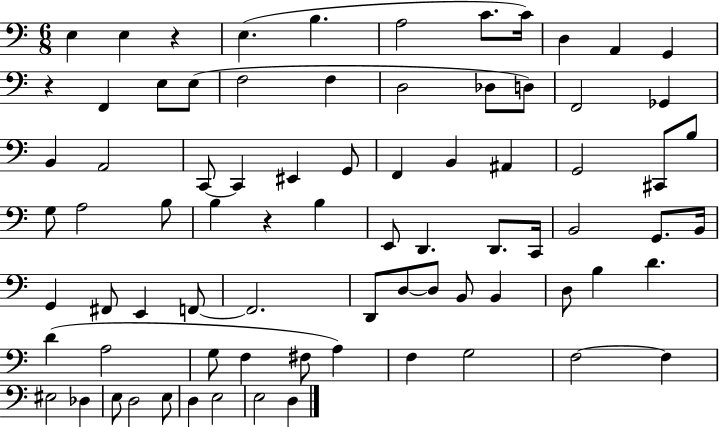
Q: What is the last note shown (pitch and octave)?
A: D3